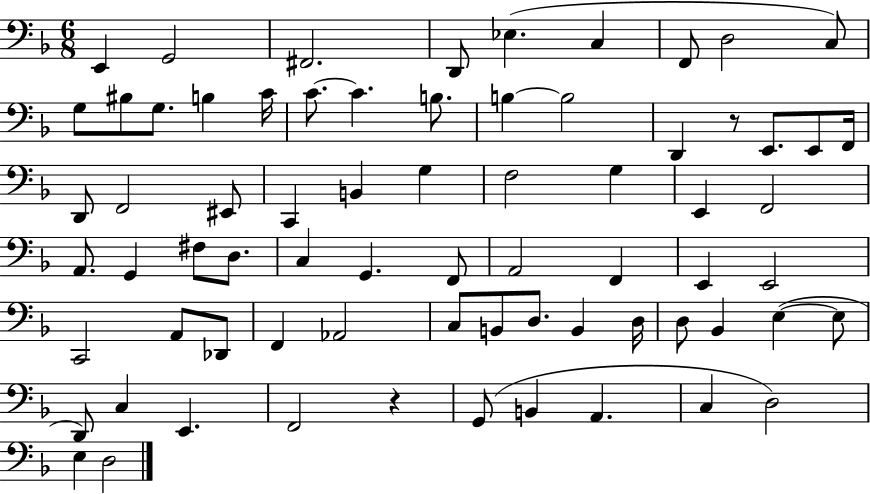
{
  \clef bass
  \numericTimeSignature
  \time 6/8
  \key f \major
  e,4 g,2 | fis,2. | d,8 ees4.( c4 | f,8 d2 c8) | \break g8 bis8 g8. b4 c'16 | c'8.~ c'4. b8. | b4~ b2 | d,4 r8 e,8. e,8 f,16 | \break d,8 f,2 eis,8 | c,4 b,4 g4 | f2 g4 | e,4 f,2 | \break a,8. g,4 fis8 d8. | c4 g,4. f,8 | a,2 f,4 | e,4 e,2 | \break c,2 a,8 des,8 | f,4 aes,2 | c8 b,8 d8. b,4 d16 | d8 bes,4 e4~( e8 | \break d,8) c4 e,4. | f,2 r4 | g,8( b,4 a,4. | c4 d2) | \break e4 d2 | \bar "|."
}